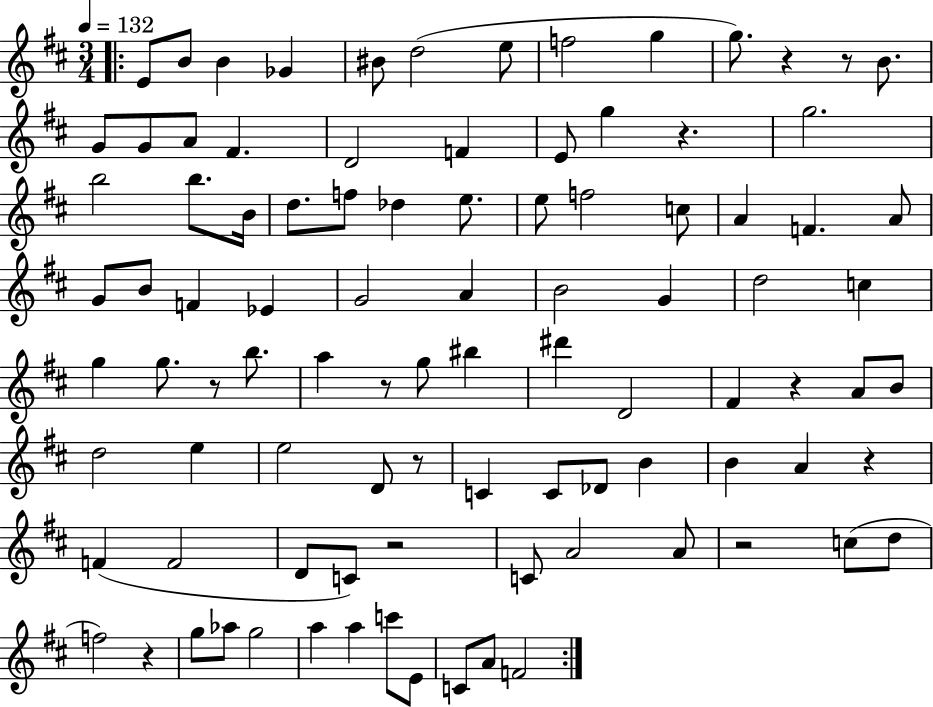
E4/e B4/e B4/q Gb4/q B#4/e D5/h E5/e F5/h G5/q G5/e. R/q R/e B4/e. G4/e G4/e A4/e F#4/q. D4/h F4/q E4/e G5/q R/q. G5/h. B5/h B5/e. B4/s D5/e. F5/e Db5/q E5/e. E5/e F5/h C5/e A4/q F4/q. A4/e G4/e B4/e F4/q Eb4/q G4/h A4/q B4/h G4/q D5/h C5/q G5/q G5/e. R/e B5/e. A5/q R/e G5/e B#5/q D#6/q D4/h F#4/q R/q A4/e B4/e D5/h E5/q E5/h D4/e R/e C4/q C4/e Db4/e B4/q B4/q A4/q R/q F4/q F4/h D4/e C4/e R/h C4/e A4/h A4/e R/h C5/e D5/e F5/h R/q G5/e Ab5/e G5/h A5/q A5/q C6/e E4/e C4/e A4/e F4/h